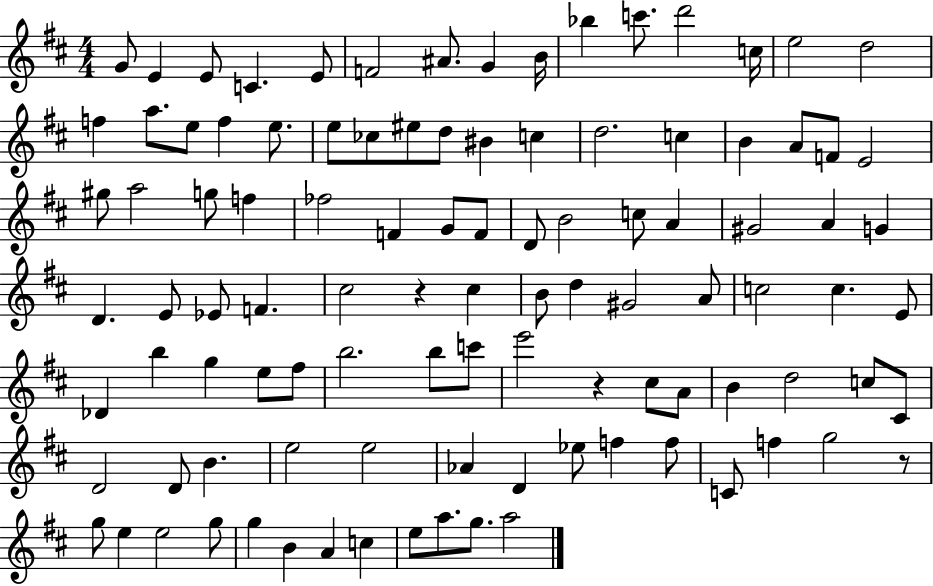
X:1
T:
M:4/4
L:1/8
K:D
G E2 E =C3 E | =F4 ^A3/2 G2 B/2 | _b2 =c'3/2 d'4 =c/2 | e4 d4 |
=f2 a3/2 e =f2 e3/2 | e _c ^e d ^B2 =c2 | d6 =c2 | B2 A =F E4 |
^g a4 =g =f2 | _f4 =F2 G =F | D B4 =c A2 | ^G4 A2 =G2 |
D3 E _E =F3 | c4 z2 c2 | B d2 ^G4 A | =c4 =c3 E |
_D2 b2 g2 e f | b6 b =c' | e'4 z2 c A | B2 d4 =c ^C |
D4 D B3 | e4 e4 | _A2 D2 _e =f2 =f | =C =f2 g4 z |
g e2 e4 g | g2 B2 A2 =c2 | e a3/2 g3/2 a4 |]